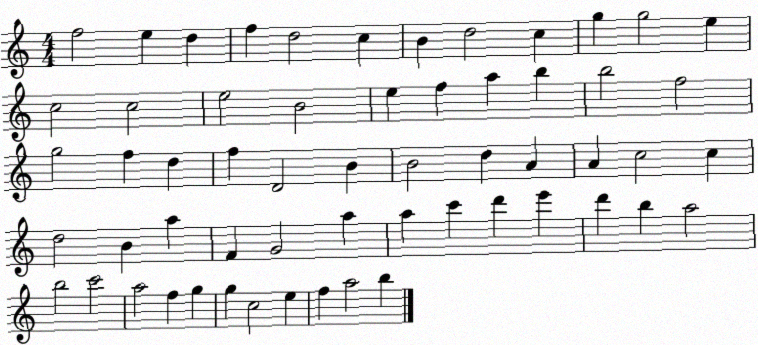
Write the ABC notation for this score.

X:1
T:
M:4/4
L:1/8
K:C
f4 e2 d2 | f2 d4 c2 | B2 d4 c2 | g2 g4 e2 |
c4 c4 | e4 B4 | e2 f2 a2 b2 | b4 f4 |
g4 f2 d2 | f2 D4 B2 | B4 d2 A2 | A2 c4 c2 |
d4 B2 a2 | F2 G4 a2 | a2 c'2 d'2 e'2 | d'2 b2 a4 |
b4 c'4 | a4 f2 g2 | g2 c4 e2 | f2 a4 b2 |]